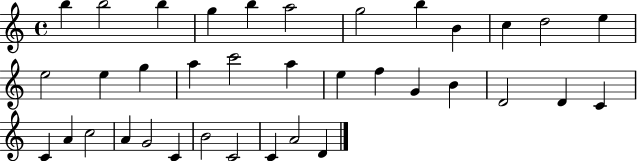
B5/q B5/h B5/q G5/q B5/q A5/h G5/h B5/q B4/q C5/q D5/h E5/q E5/h E5/q G5/q A5/q C6/h A5/q E5/q F5/q G4/q B4/q D4/h D4/q C4/q C4/q A4/q C5/h A4/q G4/h C4/q B4/h C4/h C4/q A4/h D4/q